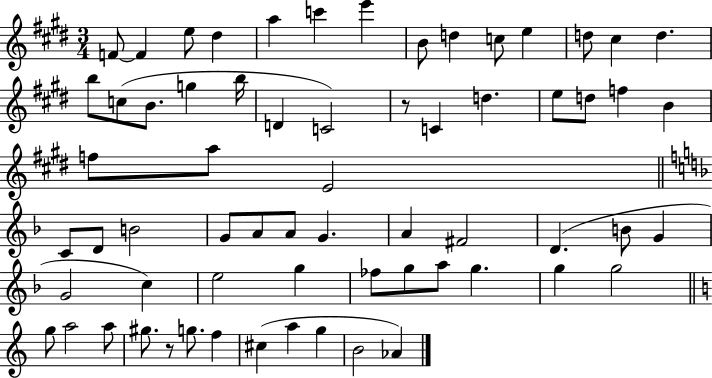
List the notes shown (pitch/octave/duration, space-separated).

F4/e F4/q E5/e D#5/q A5/q C6/q E6/q B4/e D5/q C5/e E5/q D5/e C#5/q D5/q. B5/e C5/e B4/e. G5/q B5/s D4/q C4/h R/e C4/q D5/q. E5/e D5/e F5/q B4/q F5/e A5/e E4/h C4/e D4/e B4/h G4/e A4/e A4/e G4/q. A4/q F#4/h D4/q. B4/e G4/q G4/h C5/q E5/h G5/q Fb5/e G5/e A5/e G5/q. G5/q G5/h G5/e A5/h A5/e G#5/e. R/e G5/e. F5/q C#5/q A5/q G5/q B4/h Ab4/q